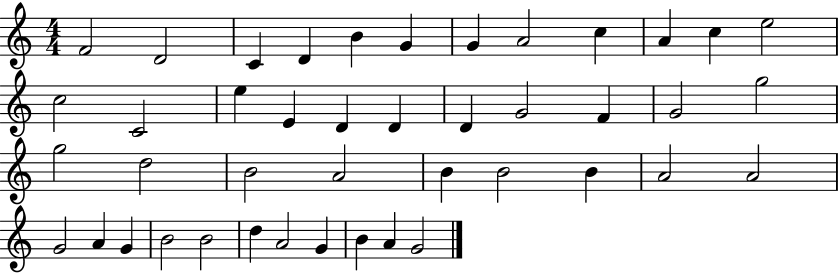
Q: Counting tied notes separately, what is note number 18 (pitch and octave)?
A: D4